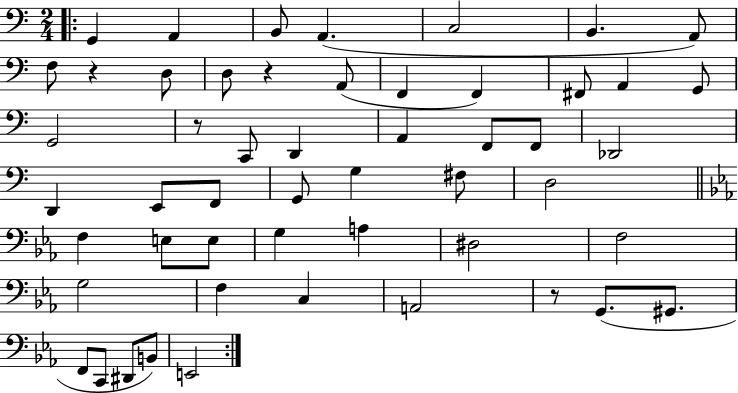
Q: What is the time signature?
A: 2/4